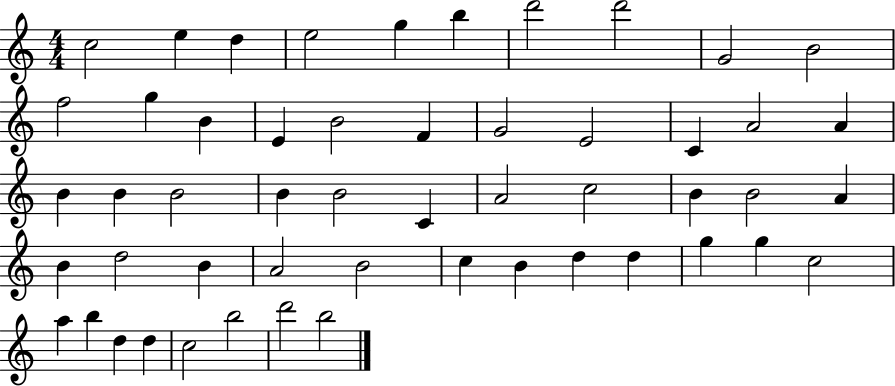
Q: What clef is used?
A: treble